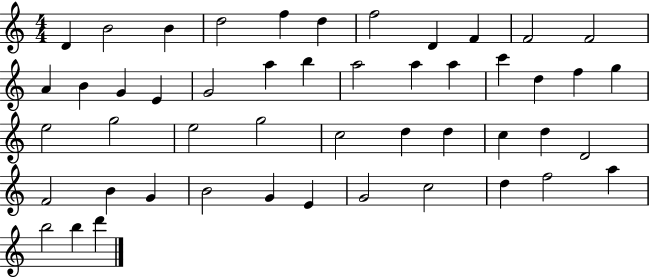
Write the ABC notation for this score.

X:1
T:
M:4/4
L:1/8
K:C
D2 B4 B2 | d4 f2 d2 | f4 D2 F2 | F4 F4 |
A2 B2 G2 E2 | G4 a2 b2 | a4 a2 a2 | c'2 d2 f2 g2 |
e4 g4 | e4 g4 | c4 d2 d2 | c2 d2 D4 |
F4 B2 G2 | B4 G2 E2 | G4 c4 | d2 f4 a2 |
b4 b2 d'2 |]